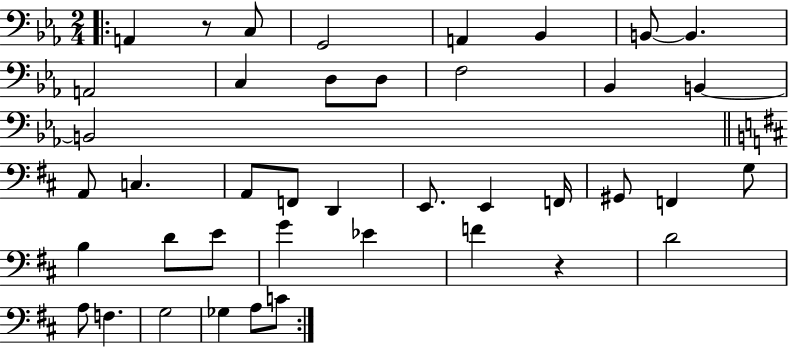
{
  \clef bass
  \numericTimeSignature
  \time 2/4
  \key ees \major
  \repeat volta 2 { \bar ".|:" a,4 r8 c8 | g,2 | a,4 bes,4 | b,8~ b,4. | \break a,2 | c4 d8 d8 | f2 | bes,4 b,4~ | \break b,2 | \bar "||" \break \key b \minor a,8 c4. | a,8 f,8 d,4 | e,8. e,4 f,16 | gis,8 f,4 g8 | \break b4 d'8 e'8 | g'4 ees'4 | f'4 r4 | d'2 | \break a8 f4. | g2 | ges4 a8 c'8 | }
}